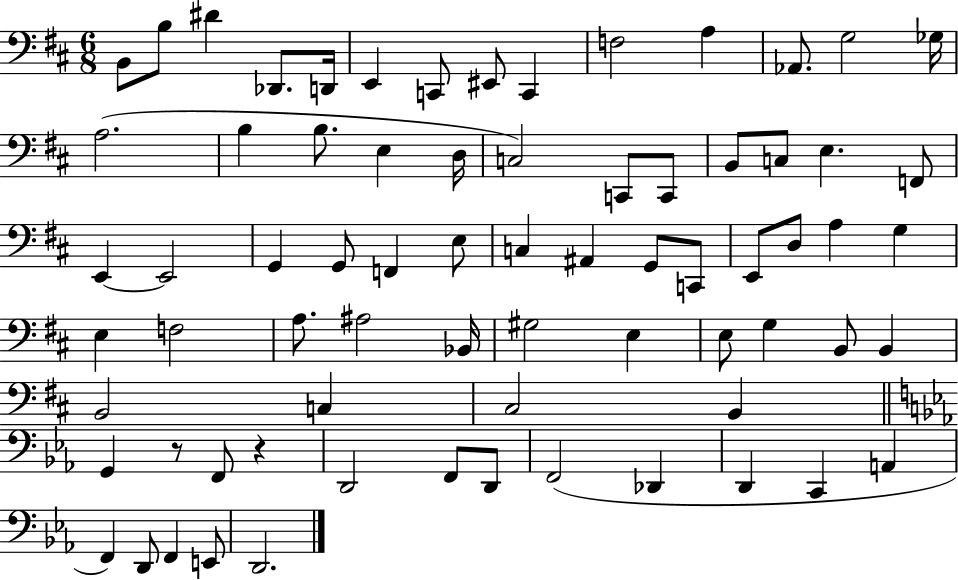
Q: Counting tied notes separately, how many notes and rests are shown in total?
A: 72